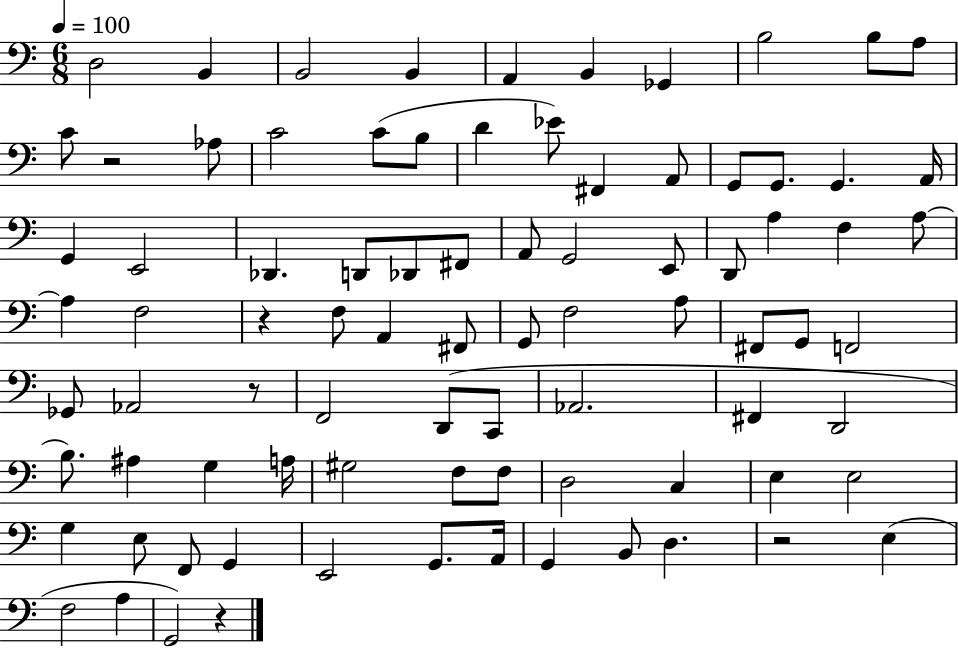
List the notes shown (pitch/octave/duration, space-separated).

D3/h B2/q B2/h B2/q A2/q B2/q Gb2/q B3/h B3/e A3/e C4/e R/h Ab3/e C4/h C4/e B3/e D4/q Eb4/e F#2/q A2/e G2/e G2/e. G2/q. A2/s G2/q E2/h Db2/q. D2/e Db2/e F#2/e A2/e G2/h E2/e D2/e A3/q F3/q A3/e A3/q F3/h R/q F3/e A2/q F#2/e G2/e F3/h A3/e F#2/e G2/e F2/h Gb2/e Ab2/h R/e F2/h D2/e C2/e Ab2/h. F#2/q D2/h B3/e. A#3/q G3/q A3/s G#3/h F3/e F3/e D3/h C3/q E3/q E3/h G3/q E3/e F2/e G2/q E2/h G2/e. A2/s G2/q B2/e D3/q. R/h E3/q F3/h A3/q G2/h R/q